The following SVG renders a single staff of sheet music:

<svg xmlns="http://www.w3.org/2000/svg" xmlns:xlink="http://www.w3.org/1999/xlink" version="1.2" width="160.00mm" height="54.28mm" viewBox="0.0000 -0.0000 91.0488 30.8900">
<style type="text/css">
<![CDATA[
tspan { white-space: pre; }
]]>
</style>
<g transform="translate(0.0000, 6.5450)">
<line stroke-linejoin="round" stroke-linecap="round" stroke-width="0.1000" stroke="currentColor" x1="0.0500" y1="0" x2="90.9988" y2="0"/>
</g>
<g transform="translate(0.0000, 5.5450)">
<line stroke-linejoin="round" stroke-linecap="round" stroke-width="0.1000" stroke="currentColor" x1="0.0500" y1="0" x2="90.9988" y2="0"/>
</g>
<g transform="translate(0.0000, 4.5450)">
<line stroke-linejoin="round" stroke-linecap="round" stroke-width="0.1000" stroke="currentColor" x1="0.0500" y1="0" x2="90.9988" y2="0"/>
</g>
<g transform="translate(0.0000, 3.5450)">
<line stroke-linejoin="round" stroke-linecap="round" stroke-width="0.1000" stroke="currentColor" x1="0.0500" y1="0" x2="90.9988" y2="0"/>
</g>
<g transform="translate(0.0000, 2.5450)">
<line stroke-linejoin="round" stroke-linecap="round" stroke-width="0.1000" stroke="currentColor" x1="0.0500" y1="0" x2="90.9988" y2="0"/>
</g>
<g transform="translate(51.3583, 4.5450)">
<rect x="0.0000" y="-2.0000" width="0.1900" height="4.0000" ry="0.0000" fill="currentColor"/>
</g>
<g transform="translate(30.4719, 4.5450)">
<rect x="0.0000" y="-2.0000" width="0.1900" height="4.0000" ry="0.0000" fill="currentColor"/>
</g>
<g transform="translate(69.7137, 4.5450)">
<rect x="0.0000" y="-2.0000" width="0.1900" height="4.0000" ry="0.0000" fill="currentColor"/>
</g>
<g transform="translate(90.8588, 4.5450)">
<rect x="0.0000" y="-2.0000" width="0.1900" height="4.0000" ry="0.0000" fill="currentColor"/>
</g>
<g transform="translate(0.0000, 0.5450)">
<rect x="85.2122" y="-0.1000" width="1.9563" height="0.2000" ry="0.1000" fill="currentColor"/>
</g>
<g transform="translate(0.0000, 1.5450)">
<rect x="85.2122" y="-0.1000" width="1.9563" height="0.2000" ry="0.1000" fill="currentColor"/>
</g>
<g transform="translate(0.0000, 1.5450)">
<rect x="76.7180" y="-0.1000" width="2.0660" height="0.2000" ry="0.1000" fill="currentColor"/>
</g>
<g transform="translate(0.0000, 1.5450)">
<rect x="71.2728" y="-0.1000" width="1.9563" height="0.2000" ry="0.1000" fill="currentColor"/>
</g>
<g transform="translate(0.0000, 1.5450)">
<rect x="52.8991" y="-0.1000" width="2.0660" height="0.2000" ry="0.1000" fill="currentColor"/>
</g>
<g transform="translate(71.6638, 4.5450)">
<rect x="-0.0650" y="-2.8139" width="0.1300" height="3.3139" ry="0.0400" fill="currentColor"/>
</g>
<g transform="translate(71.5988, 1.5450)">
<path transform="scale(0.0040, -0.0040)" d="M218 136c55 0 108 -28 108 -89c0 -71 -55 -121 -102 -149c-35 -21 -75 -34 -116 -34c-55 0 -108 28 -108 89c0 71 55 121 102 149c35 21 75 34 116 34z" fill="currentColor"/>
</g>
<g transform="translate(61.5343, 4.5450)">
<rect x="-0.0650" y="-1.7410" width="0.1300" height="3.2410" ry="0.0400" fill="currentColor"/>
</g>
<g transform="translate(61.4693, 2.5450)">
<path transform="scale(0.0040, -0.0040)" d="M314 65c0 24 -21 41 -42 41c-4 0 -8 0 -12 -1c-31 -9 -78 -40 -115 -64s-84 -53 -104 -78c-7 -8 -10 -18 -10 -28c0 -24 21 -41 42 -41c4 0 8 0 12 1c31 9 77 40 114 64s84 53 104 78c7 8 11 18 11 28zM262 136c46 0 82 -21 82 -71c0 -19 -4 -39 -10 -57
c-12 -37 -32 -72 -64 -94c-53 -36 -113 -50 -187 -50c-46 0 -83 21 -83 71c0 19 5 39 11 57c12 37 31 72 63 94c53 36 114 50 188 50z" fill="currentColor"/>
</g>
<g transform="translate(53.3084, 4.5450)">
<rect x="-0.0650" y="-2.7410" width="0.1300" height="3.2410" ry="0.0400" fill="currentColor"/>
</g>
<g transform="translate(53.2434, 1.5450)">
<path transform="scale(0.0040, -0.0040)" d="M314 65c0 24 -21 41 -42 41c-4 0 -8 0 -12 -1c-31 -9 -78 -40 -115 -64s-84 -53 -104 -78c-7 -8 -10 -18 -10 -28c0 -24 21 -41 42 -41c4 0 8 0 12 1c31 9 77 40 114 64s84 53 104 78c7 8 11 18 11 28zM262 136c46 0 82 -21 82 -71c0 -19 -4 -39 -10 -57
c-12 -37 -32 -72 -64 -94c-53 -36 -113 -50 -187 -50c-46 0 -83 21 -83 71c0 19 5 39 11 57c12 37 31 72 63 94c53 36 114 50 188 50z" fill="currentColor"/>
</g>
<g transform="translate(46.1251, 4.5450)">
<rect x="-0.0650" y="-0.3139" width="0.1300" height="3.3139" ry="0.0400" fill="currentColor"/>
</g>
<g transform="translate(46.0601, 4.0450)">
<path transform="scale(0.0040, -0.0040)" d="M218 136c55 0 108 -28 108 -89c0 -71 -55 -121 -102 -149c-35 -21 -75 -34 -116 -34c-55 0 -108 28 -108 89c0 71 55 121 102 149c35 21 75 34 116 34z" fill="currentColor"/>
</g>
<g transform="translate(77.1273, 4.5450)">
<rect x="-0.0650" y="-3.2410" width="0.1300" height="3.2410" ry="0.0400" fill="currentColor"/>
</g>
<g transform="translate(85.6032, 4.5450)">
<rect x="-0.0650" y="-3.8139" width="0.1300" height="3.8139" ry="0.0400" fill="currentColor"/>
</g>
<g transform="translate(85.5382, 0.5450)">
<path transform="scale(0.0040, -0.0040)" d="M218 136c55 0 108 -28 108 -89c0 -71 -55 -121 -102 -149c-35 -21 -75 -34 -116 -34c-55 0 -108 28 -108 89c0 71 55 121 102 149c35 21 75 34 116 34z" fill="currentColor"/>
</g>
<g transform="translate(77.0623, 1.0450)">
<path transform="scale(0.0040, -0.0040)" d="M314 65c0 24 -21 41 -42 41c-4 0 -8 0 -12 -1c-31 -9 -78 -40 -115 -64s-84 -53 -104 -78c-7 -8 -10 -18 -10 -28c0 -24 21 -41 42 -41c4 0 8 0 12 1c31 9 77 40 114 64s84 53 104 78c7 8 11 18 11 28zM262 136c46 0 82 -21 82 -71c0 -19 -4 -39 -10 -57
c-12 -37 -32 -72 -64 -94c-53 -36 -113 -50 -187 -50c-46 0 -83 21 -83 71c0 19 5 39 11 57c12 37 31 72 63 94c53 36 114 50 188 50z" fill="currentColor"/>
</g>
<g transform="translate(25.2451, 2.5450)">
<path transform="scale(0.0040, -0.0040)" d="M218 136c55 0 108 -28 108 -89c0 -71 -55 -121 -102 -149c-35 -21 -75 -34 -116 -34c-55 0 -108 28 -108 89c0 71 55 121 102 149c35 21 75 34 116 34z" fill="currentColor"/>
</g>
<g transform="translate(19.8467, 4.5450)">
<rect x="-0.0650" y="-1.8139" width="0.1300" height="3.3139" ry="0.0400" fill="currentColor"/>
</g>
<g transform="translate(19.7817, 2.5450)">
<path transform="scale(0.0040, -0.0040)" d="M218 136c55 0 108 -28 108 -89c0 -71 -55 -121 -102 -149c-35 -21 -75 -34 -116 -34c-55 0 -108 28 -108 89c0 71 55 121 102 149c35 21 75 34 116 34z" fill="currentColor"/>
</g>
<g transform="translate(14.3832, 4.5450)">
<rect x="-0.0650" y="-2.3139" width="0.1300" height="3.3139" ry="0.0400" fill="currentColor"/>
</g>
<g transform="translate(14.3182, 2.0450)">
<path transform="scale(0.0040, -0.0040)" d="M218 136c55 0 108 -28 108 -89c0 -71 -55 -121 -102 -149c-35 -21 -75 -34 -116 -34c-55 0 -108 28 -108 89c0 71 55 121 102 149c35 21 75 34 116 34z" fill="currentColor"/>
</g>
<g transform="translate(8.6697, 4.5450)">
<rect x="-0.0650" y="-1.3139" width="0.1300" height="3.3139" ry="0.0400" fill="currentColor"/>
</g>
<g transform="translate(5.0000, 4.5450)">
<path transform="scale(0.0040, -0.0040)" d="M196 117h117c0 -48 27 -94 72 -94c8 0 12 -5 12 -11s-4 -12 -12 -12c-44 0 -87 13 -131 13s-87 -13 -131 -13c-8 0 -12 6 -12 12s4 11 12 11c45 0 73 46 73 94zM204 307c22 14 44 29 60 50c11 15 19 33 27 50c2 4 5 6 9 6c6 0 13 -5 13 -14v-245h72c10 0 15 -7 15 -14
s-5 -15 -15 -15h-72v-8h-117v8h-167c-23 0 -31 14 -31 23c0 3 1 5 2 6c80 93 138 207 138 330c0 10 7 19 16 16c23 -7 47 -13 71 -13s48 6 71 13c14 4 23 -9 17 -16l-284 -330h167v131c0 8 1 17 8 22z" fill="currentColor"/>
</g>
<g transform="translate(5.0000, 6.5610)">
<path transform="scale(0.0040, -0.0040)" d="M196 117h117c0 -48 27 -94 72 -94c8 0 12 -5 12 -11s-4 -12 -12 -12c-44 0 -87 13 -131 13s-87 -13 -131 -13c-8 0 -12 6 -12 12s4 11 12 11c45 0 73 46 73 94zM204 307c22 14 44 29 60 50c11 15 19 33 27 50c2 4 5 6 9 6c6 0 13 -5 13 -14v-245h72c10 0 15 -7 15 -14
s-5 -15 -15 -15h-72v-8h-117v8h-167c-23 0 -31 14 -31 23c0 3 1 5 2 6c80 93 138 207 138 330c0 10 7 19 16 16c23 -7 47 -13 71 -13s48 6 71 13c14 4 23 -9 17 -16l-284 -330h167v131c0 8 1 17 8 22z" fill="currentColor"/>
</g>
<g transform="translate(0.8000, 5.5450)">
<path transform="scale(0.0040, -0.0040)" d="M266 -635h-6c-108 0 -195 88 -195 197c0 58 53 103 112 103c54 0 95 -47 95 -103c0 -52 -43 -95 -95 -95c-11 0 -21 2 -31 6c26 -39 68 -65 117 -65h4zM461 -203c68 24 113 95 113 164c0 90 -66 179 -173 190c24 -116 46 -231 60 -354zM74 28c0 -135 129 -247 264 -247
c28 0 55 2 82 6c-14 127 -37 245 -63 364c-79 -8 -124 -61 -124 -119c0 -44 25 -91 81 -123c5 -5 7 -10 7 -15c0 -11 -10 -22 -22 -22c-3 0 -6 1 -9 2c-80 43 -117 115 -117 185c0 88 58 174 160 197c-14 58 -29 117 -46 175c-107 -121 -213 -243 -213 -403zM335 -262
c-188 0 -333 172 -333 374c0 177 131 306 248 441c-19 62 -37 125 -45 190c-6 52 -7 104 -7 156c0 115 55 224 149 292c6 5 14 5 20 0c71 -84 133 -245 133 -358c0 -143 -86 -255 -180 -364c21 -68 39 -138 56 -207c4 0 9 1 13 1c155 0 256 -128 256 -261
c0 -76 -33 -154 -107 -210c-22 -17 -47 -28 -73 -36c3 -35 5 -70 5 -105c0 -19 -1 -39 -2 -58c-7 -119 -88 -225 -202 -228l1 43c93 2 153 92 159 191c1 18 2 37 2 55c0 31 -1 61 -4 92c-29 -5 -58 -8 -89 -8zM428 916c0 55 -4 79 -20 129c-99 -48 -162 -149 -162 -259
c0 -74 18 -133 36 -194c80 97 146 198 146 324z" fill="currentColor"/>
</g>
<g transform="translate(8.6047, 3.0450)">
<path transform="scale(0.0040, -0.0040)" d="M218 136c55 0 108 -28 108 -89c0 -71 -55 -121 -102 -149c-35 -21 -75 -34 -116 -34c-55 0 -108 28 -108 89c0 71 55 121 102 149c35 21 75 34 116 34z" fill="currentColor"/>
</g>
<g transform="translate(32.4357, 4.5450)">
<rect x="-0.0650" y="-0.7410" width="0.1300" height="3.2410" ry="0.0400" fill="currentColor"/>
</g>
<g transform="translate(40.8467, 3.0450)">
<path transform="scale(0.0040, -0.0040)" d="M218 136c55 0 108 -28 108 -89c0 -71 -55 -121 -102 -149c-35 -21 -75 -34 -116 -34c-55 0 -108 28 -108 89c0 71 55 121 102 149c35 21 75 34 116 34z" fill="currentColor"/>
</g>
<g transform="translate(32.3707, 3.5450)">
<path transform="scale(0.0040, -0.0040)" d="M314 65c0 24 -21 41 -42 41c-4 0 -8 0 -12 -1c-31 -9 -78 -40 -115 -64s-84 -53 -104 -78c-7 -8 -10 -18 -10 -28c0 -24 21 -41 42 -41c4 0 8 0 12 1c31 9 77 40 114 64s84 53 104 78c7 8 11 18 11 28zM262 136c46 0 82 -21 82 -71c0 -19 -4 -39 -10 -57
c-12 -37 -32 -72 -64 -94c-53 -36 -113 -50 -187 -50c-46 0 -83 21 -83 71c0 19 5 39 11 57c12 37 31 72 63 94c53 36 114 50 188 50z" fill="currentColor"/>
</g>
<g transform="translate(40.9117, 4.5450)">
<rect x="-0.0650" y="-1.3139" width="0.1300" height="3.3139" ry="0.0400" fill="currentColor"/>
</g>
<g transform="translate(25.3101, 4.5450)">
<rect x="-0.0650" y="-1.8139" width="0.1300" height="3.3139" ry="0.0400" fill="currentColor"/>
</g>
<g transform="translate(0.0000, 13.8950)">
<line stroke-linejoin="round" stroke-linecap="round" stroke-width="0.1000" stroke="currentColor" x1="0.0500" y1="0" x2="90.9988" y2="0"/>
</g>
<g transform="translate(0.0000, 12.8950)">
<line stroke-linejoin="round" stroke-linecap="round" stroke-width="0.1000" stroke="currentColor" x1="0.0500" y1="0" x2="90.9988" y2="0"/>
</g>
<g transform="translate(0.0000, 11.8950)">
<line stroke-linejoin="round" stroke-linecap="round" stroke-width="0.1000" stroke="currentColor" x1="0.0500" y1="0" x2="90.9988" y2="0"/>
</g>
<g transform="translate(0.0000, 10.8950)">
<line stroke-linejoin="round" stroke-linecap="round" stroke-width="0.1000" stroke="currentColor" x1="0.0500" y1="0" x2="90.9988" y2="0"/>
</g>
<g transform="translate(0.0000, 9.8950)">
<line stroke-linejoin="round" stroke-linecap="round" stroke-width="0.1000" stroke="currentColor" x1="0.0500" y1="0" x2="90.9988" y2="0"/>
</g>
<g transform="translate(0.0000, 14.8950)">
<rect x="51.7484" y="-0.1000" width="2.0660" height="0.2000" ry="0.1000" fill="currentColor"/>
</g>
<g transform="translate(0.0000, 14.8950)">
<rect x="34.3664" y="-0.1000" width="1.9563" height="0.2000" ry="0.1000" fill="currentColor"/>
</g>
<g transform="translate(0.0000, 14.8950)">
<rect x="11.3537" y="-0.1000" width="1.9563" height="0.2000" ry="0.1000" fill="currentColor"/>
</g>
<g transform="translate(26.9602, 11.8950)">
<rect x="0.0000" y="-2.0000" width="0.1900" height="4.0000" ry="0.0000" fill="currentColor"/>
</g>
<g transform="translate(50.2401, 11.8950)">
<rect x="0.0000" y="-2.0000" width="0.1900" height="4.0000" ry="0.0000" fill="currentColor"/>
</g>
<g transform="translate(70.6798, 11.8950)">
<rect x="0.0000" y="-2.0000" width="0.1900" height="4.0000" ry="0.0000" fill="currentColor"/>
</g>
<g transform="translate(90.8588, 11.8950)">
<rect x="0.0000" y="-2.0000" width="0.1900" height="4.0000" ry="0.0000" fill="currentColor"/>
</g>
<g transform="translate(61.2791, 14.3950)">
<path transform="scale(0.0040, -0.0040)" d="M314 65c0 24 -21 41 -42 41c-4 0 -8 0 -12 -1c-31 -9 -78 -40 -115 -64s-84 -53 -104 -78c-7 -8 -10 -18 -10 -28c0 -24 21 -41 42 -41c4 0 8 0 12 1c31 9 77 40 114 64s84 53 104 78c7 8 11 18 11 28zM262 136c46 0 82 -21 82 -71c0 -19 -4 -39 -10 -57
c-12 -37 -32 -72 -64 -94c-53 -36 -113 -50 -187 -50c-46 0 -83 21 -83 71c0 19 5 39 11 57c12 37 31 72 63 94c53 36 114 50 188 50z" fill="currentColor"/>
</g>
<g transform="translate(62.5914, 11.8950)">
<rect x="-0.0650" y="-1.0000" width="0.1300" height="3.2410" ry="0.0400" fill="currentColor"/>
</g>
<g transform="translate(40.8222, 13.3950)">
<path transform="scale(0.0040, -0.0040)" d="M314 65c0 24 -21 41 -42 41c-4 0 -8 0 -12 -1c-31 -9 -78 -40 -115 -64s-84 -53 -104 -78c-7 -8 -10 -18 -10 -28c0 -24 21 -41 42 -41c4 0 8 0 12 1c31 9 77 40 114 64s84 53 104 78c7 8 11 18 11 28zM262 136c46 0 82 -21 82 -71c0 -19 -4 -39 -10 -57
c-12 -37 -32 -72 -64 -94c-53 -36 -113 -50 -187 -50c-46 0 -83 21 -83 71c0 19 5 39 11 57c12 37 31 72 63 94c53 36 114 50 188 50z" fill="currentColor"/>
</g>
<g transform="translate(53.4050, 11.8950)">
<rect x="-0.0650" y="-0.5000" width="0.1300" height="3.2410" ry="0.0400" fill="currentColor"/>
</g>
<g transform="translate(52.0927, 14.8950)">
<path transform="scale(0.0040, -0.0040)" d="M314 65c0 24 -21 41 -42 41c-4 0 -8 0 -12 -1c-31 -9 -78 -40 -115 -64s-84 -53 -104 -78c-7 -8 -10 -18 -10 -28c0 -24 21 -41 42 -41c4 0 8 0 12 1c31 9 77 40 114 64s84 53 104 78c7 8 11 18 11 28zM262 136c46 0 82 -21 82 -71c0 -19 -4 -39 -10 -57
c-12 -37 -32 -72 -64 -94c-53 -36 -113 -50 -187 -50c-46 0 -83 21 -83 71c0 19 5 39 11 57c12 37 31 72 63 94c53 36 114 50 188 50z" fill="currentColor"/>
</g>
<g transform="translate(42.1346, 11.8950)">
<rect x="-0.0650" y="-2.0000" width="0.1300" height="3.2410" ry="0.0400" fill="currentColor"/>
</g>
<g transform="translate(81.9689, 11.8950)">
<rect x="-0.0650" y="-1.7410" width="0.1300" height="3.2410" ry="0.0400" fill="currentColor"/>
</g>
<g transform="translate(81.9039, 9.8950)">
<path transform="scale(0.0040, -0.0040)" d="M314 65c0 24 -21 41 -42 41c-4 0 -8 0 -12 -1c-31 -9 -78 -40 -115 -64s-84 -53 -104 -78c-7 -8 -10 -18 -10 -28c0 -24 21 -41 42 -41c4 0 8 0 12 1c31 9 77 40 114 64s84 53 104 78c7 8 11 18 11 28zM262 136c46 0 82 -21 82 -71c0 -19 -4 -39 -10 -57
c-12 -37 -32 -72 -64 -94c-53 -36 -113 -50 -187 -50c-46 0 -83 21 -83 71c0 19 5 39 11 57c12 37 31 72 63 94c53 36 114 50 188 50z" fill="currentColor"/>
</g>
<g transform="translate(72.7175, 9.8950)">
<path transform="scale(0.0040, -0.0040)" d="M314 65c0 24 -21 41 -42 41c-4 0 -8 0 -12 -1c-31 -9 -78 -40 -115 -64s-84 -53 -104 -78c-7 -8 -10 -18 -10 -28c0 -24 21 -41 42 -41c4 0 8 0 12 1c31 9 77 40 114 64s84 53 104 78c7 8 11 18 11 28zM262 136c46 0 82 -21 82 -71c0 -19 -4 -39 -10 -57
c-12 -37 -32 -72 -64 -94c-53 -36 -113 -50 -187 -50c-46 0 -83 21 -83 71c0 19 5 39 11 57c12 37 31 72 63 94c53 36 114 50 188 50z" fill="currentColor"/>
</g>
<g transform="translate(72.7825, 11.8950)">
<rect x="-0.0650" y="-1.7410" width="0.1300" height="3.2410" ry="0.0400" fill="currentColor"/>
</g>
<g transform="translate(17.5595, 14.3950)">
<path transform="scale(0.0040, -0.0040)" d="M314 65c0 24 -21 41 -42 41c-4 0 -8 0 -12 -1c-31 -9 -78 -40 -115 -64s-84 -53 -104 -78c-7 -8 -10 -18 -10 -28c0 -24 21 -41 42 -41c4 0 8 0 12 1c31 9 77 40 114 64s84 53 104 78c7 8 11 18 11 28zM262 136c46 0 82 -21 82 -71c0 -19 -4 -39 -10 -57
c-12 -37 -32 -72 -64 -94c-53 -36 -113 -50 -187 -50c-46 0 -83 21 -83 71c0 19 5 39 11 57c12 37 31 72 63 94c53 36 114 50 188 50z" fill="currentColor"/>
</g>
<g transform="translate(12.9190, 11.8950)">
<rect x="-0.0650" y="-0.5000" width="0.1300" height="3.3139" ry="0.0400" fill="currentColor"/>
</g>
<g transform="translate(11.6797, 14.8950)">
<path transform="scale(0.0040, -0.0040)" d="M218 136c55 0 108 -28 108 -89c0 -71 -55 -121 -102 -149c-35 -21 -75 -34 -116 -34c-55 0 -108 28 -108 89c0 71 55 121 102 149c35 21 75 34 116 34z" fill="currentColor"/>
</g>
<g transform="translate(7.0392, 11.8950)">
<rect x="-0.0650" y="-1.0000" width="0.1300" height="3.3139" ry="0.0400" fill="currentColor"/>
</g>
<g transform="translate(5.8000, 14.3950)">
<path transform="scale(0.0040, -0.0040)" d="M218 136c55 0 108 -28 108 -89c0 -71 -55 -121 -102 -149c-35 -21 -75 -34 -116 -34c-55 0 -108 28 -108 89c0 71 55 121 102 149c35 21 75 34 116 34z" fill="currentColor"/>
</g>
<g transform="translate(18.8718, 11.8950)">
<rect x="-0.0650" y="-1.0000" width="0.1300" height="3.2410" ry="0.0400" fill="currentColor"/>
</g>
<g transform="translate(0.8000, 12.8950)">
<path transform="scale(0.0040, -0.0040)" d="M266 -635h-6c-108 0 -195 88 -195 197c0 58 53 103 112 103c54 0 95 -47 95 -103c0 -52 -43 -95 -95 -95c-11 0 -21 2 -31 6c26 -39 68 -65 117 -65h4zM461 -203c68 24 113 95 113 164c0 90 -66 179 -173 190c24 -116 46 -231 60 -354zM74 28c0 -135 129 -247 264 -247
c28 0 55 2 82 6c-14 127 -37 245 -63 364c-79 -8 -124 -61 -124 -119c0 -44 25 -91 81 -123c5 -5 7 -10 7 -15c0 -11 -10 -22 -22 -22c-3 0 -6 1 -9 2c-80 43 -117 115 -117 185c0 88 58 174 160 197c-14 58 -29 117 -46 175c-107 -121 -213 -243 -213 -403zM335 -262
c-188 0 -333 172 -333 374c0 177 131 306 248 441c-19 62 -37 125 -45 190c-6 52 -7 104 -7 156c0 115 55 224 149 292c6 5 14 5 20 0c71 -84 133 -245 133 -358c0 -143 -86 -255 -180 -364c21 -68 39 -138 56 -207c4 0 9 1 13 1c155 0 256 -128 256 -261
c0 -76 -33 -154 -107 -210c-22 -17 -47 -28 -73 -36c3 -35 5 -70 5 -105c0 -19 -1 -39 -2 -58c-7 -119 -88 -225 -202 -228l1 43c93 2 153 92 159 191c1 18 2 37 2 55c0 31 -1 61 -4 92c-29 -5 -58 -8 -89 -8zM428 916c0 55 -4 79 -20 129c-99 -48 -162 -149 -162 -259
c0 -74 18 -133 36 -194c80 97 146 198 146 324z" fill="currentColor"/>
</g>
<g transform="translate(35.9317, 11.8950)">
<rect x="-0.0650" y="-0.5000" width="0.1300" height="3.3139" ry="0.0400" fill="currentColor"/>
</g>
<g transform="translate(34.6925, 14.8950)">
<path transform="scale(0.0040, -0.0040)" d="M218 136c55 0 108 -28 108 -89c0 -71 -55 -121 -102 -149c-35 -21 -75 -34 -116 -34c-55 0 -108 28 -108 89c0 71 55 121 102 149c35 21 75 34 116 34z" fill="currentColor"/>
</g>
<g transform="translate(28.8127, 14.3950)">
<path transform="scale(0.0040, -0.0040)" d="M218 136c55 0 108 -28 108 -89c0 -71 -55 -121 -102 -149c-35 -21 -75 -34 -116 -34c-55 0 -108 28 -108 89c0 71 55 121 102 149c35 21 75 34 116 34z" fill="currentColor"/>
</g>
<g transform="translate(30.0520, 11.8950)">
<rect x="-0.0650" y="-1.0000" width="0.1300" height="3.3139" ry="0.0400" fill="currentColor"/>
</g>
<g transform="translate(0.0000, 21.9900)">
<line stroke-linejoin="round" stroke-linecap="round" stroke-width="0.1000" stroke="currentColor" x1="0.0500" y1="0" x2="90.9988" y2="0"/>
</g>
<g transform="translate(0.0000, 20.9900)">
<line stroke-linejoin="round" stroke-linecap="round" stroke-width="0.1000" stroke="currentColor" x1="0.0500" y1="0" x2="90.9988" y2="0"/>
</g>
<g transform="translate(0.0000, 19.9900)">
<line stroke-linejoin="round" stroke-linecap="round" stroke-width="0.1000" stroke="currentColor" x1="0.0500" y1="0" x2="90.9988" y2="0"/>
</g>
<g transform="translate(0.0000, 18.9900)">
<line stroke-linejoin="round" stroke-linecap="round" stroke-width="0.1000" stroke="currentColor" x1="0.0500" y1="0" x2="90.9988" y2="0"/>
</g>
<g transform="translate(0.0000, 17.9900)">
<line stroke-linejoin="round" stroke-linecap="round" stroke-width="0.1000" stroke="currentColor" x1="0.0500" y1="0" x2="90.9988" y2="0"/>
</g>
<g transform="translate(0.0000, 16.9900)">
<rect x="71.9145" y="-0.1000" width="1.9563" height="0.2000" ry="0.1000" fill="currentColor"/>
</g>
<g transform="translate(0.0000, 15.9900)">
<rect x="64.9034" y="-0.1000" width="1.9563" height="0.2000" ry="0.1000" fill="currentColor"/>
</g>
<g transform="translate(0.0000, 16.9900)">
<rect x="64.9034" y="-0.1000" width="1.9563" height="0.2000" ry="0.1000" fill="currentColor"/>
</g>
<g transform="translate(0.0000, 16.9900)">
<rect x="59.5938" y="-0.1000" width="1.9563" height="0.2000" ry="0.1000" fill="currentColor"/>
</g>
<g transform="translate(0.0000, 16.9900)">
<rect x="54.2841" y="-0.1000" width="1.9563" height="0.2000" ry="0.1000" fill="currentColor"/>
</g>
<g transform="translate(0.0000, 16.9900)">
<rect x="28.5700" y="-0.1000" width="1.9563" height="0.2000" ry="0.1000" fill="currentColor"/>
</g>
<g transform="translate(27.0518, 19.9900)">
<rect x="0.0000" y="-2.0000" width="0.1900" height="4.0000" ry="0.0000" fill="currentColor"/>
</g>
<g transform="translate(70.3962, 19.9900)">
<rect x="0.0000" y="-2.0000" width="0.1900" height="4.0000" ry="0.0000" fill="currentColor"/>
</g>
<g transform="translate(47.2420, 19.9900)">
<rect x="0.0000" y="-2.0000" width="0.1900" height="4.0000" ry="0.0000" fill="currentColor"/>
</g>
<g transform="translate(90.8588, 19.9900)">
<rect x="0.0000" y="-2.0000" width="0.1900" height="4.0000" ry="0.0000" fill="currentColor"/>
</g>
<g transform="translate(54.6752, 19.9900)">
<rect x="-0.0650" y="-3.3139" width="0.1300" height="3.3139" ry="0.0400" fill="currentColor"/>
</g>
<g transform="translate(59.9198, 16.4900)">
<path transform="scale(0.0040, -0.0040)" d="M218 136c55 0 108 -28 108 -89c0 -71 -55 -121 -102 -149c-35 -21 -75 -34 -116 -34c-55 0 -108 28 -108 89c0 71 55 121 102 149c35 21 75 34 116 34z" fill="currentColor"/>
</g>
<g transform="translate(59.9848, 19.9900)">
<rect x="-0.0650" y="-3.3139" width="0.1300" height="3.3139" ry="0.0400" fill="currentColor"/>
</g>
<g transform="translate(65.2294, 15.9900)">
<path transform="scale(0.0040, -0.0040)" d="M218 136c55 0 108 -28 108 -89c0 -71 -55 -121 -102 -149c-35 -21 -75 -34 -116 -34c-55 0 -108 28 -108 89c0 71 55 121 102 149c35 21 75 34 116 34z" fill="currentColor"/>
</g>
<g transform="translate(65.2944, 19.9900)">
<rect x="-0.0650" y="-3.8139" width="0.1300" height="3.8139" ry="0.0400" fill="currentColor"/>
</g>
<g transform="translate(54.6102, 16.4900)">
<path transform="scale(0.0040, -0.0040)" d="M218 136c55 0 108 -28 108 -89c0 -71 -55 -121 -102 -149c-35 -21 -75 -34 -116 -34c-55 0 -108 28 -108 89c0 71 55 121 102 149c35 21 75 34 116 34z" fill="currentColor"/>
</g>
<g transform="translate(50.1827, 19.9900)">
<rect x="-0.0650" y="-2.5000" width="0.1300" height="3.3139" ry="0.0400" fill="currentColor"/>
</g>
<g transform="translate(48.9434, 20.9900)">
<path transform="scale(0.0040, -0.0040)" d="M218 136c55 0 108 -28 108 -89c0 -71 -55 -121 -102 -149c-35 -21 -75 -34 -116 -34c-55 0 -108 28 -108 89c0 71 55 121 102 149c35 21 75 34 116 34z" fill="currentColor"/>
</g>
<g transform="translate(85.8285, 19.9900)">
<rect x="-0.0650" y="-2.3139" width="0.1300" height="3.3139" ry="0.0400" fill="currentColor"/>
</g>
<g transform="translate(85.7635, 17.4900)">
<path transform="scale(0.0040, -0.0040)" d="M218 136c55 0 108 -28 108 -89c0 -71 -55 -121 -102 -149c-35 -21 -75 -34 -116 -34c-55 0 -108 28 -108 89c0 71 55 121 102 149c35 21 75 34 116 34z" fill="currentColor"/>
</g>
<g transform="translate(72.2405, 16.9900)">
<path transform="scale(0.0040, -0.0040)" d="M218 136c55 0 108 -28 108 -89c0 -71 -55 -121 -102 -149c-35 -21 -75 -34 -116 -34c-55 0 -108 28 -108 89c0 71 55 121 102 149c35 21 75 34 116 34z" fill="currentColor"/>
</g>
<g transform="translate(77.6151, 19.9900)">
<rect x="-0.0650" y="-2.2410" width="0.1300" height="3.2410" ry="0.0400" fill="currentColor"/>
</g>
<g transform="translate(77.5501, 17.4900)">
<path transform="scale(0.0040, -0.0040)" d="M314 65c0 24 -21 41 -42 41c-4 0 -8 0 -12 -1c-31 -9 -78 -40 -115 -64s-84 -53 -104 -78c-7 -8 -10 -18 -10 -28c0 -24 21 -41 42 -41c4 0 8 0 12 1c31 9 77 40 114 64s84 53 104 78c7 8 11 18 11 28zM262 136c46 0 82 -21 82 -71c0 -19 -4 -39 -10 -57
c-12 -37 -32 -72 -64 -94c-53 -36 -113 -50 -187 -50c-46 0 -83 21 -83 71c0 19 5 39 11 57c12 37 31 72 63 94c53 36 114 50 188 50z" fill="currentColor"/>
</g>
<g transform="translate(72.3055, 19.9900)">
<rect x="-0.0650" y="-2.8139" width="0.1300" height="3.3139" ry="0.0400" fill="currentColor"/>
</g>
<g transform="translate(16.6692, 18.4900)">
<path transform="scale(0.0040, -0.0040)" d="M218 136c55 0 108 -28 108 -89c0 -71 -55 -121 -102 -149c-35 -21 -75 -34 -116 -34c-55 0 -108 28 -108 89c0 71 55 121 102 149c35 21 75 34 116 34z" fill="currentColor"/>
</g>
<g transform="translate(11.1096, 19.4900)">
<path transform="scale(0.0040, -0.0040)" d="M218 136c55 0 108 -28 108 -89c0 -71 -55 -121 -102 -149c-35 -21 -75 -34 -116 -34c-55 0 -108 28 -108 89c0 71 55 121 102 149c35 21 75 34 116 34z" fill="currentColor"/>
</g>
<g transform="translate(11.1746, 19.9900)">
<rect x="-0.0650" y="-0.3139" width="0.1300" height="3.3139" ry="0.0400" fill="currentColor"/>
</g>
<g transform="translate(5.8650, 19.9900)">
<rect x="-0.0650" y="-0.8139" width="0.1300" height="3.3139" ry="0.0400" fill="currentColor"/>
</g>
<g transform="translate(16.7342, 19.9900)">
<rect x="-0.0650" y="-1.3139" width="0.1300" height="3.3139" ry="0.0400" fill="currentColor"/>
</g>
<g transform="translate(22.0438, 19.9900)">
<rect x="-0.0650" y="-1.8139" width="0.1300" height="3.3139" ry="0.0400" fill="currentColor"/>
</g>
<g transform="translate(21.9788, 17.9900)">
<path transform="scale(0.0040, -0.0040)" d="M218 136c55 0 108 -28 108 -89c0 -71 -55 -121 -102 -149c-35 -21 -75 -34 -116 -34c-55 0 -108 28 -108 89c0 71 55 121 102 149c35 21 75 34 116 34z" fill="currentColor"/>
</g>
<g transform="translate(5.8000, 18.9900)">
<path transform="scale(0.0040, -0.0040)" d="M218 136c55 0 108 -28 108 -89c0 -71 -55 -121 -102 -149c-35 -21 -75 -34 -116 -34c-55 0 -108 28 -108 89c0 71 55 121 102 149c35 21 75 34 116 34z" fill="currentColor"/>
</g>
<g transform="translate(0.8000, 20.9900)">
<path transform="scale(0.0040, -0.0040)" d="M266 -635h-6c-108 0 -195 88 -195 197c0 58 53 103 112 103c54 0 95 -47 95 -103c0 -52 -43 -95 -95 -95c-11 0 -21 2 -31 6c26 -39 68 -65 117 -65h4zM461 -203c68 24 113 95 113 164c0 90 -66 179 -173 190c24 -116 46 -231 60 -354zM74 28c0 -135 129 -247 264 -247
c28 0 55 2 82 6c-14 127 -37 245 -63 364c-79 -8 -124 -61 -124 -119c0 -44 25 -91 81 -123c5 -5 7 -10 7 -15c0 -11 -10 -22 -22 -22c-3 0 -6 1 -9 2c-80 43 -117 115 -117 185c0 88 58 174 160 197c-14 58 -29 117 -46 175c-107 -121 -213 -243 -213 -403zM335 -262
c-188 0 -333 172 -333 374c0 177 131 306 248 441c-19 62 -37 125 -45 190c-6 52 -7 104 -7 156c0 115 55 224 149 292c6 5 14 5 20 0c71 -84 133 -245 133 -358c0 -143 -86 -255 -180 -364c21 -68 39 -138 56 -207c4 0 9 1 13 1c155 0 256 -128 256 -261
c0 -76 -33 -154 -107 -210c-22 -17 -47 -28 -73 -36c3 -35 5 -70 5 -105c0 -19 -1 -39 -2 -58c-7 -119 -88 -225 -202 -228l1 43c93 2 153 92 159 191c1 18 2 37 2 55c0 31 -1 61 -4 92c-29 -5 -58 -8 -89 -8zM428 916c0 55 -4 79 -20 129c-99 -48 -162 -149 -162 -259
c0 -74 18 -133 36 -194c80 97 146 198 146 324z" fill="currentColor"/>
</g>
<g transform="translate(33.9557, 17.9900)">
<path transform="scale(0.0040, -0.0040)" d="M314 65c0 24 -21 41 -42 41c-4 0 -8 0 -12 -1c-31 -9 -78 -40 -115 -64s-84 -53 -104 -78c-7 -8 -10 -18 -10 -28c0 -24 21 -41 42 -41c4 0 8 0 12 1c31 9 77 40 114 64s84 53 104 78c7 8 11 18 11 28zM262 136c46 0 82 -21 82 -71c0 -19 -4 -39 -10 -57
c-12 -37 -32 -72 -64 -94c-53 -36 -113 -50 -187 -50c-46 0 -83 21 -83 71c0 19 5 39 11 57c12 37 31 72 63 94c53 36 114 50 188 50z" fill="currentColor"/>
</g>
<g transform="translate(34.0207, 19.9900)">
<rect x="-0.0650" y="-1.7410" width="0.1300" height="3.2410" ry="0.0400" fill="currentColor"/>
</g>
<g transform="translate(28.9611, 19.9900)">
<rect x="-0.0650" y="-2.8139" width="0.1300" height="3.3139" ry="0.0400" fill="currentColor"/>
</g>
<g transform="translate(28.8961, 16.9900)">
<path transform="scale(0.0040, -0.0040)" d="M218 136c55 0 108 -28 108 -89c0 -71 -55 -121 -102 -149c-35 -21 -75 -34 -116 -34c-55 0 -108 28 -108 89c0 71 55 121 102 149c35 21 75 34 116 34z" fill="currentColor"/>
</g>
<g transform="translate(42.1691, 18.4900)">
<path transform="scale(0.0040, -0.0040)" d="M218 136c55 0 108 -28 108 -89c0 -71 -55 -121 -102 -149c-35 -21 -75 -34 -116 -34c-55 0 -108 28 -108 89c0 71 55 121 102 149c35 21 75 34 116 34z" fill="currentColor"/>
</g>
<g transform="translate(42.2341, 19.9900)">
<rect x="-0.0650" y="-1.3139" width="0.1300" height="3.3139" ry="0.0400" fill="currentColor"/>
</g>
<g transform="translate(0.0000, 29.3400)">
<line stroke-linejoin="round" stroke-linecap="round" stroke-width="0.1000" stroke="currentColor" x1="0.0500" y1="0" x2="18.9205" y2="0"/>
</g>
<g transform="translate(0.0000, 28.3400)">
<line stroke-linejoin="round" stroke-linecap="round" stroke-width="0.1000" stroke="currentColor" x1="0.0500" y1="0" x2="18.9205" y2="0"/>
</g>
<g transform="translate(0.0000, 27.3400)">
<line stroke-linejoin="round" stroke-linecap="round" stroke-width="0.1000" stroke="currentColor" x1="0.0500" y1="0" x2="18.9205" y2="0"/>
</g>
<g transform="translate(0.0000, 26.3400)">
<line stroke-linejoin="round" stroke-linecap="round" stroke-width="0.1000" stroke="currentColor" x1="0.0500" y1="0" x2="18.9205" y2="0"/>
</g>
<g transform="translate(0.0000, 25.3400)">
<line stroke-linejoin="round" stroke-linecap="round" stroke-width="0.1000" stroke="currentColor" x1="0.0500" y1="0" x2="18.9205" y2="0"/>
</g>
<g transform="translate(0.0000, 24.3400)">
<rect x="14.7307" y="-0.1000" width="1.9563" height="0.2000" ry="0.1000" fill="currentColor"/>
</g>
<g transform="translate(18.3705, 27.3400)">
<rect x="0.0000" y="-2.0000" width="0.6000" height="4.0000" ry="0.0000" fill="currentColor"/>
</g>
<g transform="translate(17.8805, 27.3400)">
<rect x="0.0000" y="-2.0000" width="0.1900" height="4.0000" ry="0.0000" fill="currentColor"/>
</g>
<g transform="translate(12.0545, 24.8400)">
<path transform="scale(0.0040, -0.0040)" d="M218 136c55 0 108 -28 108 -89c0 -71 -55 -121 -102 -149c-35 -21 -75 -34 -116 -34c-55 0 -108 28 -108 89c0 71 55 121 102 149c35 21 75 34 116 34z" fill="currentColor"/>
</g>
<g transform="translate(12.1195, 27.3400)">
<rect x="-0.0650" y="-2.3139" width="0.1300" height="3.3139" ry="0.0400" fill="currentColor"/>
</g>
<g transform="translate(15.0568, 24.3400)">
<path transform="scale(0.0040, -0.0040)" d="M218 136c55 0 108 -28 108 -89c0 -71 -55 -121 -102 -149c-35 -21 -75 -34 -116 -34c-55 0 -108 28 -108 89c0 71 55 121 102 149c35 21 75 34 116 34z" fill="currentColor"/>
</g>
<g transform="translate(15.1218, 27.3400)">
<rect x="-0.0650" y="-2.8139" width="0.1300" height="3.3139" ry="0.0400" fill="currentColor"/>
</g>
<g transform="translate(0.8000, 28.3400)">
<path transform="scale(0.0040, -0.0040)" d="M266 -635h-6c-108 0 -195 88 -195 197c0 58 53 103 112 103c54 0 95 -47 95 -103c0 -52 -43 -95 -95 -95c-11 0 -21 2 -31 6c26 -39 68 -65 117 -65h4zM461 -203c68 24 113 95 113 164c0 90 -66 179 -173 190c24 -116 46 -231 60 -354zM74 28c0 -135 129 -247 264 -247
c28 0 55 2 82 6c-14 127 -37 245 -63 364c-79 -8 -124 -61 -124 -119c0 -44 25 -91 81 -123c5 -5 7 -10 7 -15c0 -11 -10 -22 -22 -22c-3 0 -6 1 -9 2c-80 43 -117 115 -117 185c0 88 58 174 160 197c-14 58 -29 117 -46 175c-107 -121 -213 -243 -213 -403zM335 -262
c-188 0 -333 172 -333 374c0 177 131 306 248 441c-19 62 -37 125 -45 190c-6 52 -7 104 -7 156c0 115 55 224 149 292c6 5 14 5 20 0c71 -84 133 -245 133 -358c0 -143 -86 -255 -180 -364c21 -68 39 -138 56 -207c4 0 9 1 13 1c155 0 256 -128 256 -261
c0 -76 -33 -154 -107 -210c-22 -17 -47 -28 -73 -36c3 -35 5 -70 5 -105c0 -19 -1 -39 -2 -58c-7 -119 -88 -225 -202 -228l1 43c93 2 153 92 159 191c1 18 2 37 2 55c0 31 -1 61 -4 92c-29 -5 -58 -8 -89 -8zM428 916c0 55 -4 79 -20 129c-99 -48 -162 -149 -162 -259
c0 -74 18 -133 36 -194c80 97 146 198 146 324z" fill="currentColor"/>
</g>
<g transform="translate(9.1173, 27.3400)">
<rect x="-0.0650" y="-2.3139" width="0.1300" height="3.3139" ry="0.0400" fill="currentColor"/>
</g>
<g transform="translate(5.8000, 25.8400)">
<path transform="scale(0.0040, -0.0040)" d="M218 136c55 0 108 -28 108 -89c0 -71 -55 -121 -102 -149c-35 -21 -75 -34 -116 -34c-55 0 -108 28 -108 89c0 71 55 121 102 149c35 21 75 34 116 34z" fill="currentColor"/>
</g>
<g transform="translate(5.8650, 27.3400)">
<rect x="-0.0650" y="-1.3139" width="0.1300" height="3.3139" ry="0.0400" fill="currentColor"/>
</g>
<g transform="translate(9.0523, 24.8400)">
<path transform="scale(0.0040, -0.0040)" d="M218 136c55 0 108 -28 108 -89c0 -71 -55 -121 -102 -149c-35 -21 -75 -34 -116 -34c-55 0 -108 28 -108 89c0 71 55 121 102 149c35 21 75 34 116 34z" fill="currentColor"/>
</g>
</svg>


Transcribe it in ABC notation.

X:1
T:
M:4/4
L:1/8
K:C
e2 g2 f2 f2 | d4 e2 c2 | a4 f4 | a2 b4 c'2 |
D2 C2 D4 | D2 C2 F4 | C4 D4 | f4 f4 |
d2 c2 e2 f2 | a2 f4 e2 | G2 b2 b2 c'2 | a2 g4 g2 |
e2 g2 g2 a2 |]